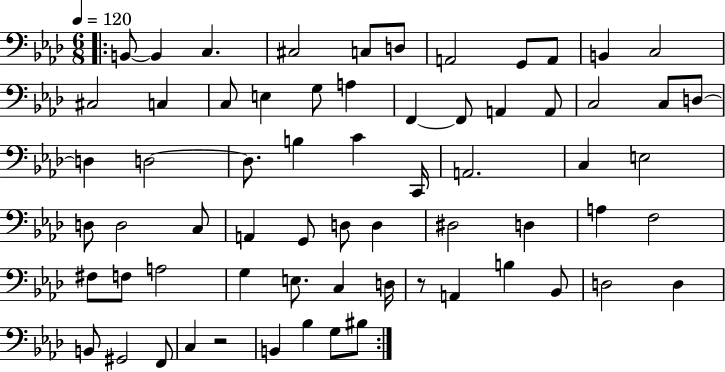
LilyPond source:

{
  \clef bass
  \numericTimeSignature
  \time 6/8
  \key aes \major
  \tempo 4 = 120
  \repeat volta 2 { \bar ".|:" b,8~ b,4 c4. | cis2 c8 d8 | a,2 g,8 a,8 | b,4 c2 | \break cis2 c4 | c8 e4 g8 a4 | f,4~ f,8 a,4 a,8 | c2 c8 d8~ | \break d4 d2~ | d8. b4 c'4 c,16 | a,2. | c4 e2 | \break d8 d2 c8 | a,4 g,8 d8 d4 | dis2 d4 | a4 f2 | \break fis8 f8 a2 | g4 e8. c4 d16 | r8 a,4 b4 bes,8 | d2 d4 | \break b,8 gis,2 f,8 | c4 r2 | b,4 bes4 g8 bis8 | }
}